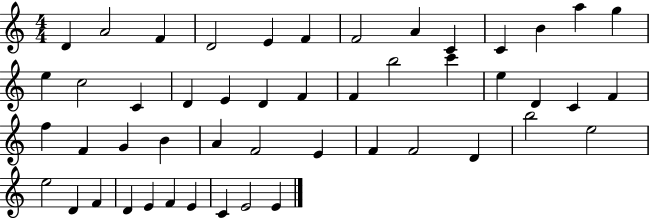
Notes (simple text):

D4/q A4/h F4/q D4/h E4/q F4/q F4/h A4/q C4/q C4/q B4/q A5/q G5/q E5/q C5/h C4/q D4/q E4/q D4/q F4/q F4/q B5/h C6/q E5/q D4/q C4/q F4/q F5/q F4/q G4/q B4/q A4/q F4/h E4/q F4/q F4/h D4/q B5/h E5/h E5/h D4/q F4/q D4/q E4/q F4/q E4/q C4/q E4/h E4/q